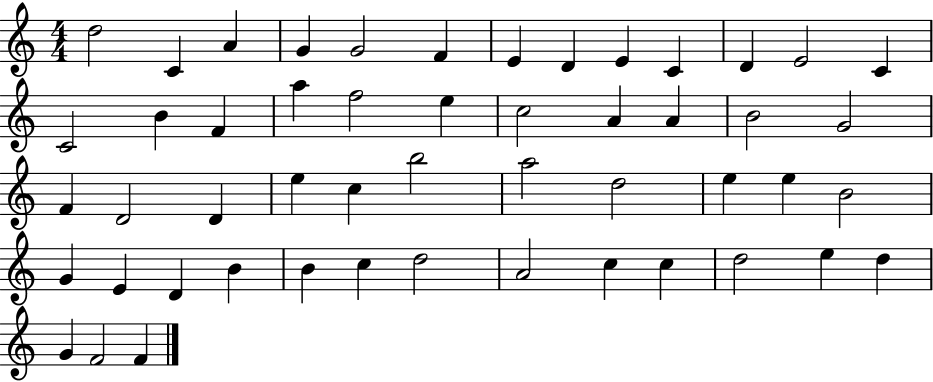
X:1
T:
M:4/4
L:1/8
K:C
d4 C2 A2 | G2 G4 F2 | E2 D2 E2 C2 | D2 E4 C2 |
C4 B2 F2 | a2 f4 e2 | c4 A2 A2 | B4 G4 |
F2 D4 D2 | e2 c2 b4 | a4 d4 | e2 e2 B4 |
G2 E2 D2 B2 | B2 c2 d4 | A4 c2 c2 | d4 e2 d2 |
G2 F4 F2 |]